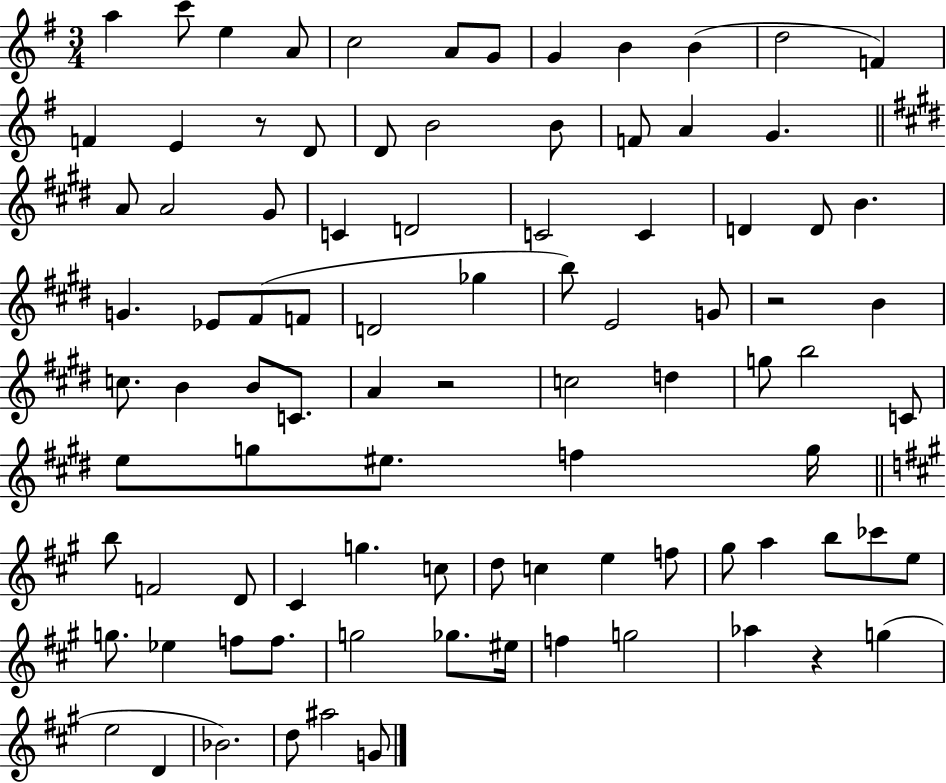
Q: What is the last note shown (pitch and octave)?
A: G4